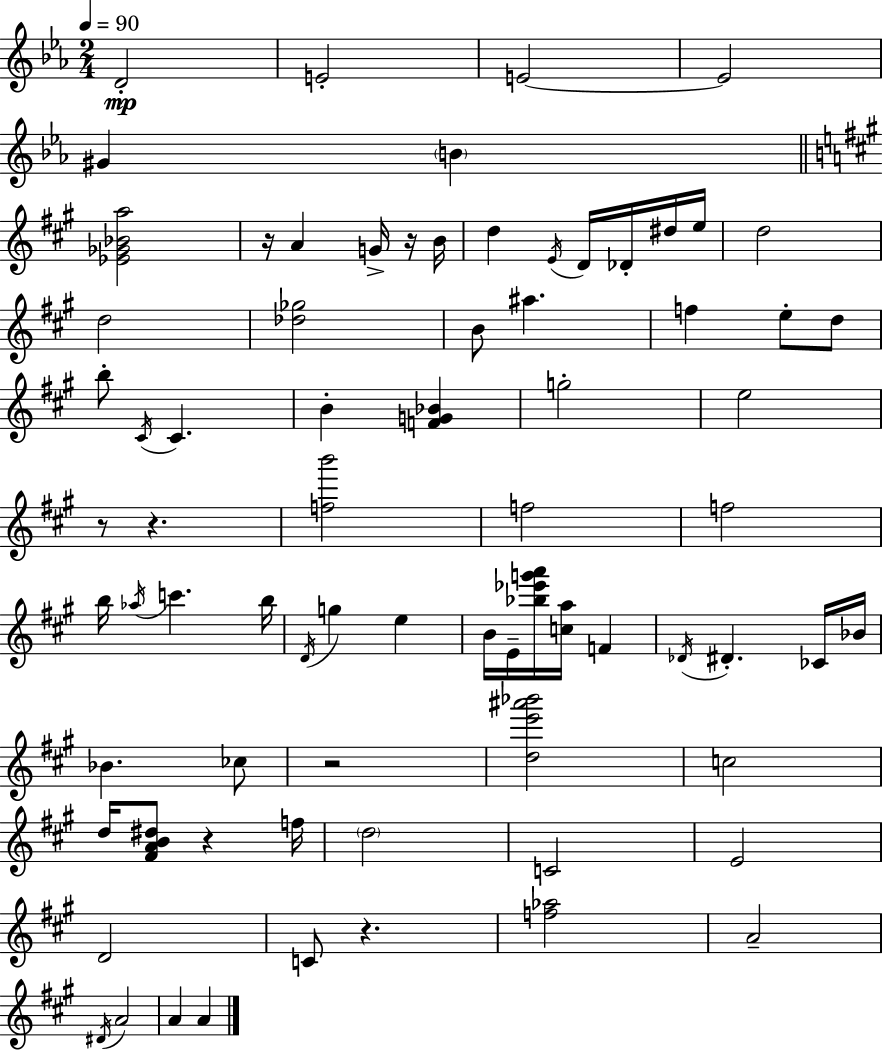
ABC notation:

X:1
T:
M:2/4
L:1/8
Q:1/4=90
K:Cm
!mp!.D4 | .=E4 | =E4- | =E4 |
^G2 =B2 ||
K:A
[_E_G_Ba]4 | z/2 A2 !accent!=G/2 z/2 B/2 | d2 {/E/2} D/2 ._D/2 ^d/2 e/2 | d4 |
d4 | [_d_g]4 | B ^a3 | =f2 .e d |
.b {/C/2} C3 | .B2 [=F=G_B]2 | .=g4 | e4 |
z z3 | [=fb']4 | =f4 | =f4 |
b/2 {/_a/2} =c'3 b/2 | {/D/2} =g2 e2 | B/2 !tenuto!E/2 [_b_e'=g'a']/2 [=ca]/2 =F2 | {/_D/2} .^D3 _C/2 _B/2 |
_B3 _c | z4 | [de'^a'_b']4 | =c4 |
d/2 [FAB^d] z2 =f/2 | d4 | =C4 | E4 |
D4 | =C z3 | [=f_a]4 | !tenuto!A4 |
{/^D/2} A4 | A2 A2 |]